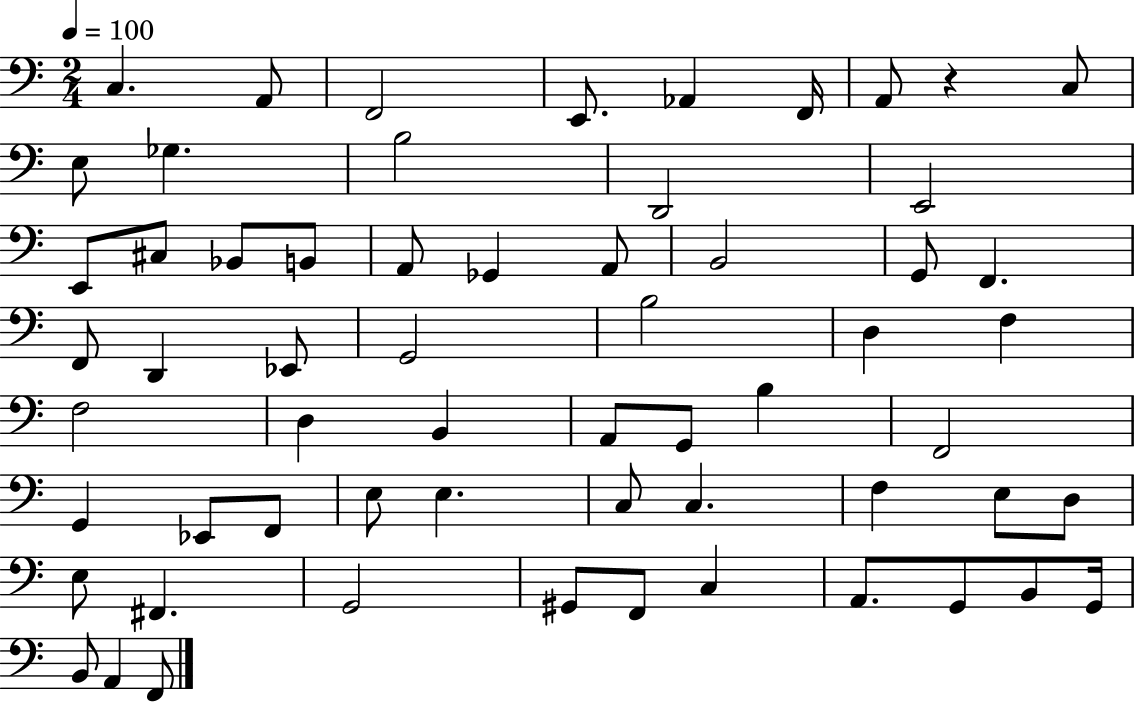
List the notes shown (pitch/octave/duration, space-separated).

C3/q. A2/e F2/h E2/e. Ab2/q F2/s A2/e R/q C3/e E3/e Gb3/q. B3/h D2/h E2/h E2/e C#3/e Bb2/e B2/e A2/e Gb2/q A2/e B2/h G2/e F2/q. F2/e D2/q Eb2/e G2/h B3/h D3/q F3/q F3/h D3/q B2/q A2/e G2/e B3/q F2/h G2/q Eb2/e F2/e E3/e E3/q. C3/e C3/q. F3/q E3/e D3/e E3/e F#2/q. G2/h G#2/e F2/e C3/q A2/e. G2/e B2/e G2/s B2/e A2/q F2/e